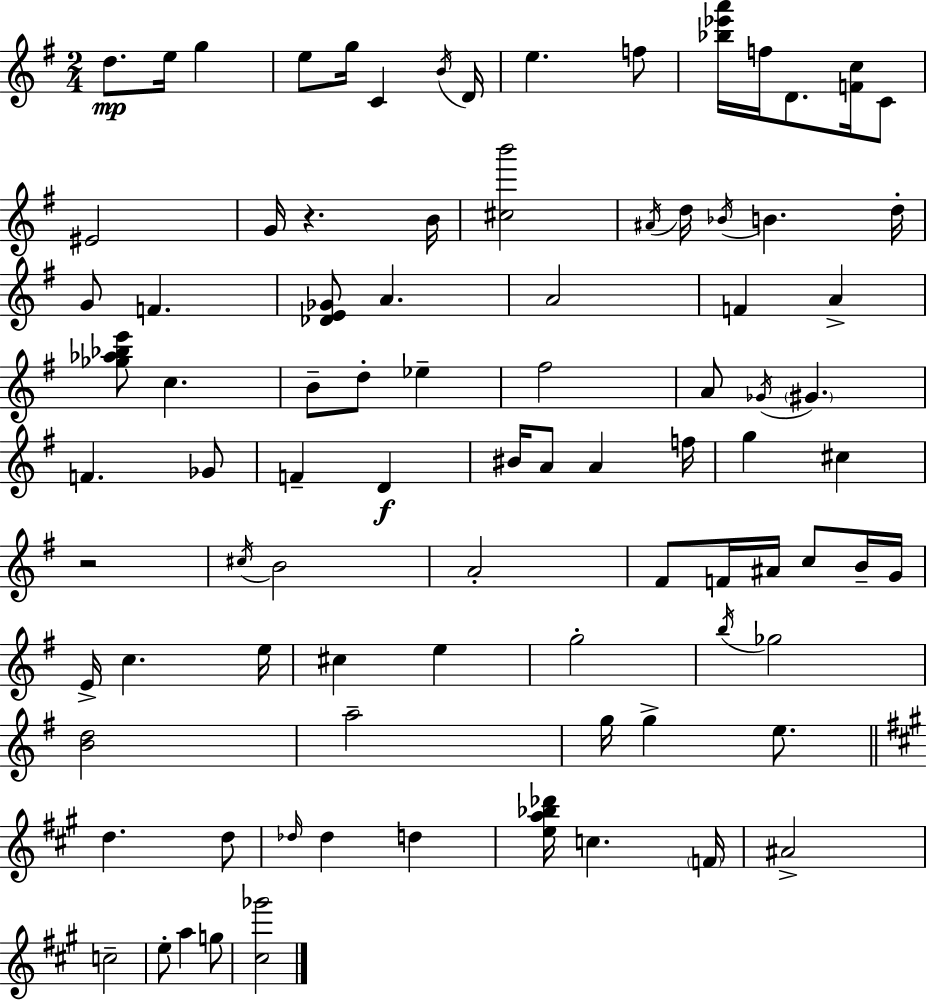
X:1
T:
M:2/4
L:1/8
K:Em
!mp!d3/2 e/2 g2 | e g/2 C2 {/B/2} D/2 | e3 =f | [_b_e'a']/2 =f/2 D3/2 [=Fc]/2 C |
^E4 | G/2 z3 B/2 | [^cb']4 | {/^A/2} d/2 {/_B/2} =B3 .d/2 |
G =F3 | [_DE_G] A3 | A4 | =F2 !accent!A2 |
[_g_a_be'] c3 | !tenuto!B .d !tenuto!_e2 | f4 | A {/_G/2} ^G3 |
=F3 _G | !tenuto!=F2 !f!D2 | ^B/2 A A2 =f/2 | g2 ^c2 |
z4 | {/^c/2} B4 | .A4 | F =F/2 ^A/2 c !tenuto!B/2 G/2 |
!accent!E/2 c3 e/2 | ^c2 e2 | .g4 | {/b/2} _g4 |
[Bd]4 | !tenuto!a4 | g/2 !accent!g2 e3/2 ||
K:A
d3 d | {_d/2} _d2 =d2 | [ea_b_d']/2 =c3 =F/2 | !accent!^A4 |
!tenuto!=c4 | .e a2 =g | [c_g']4 |]